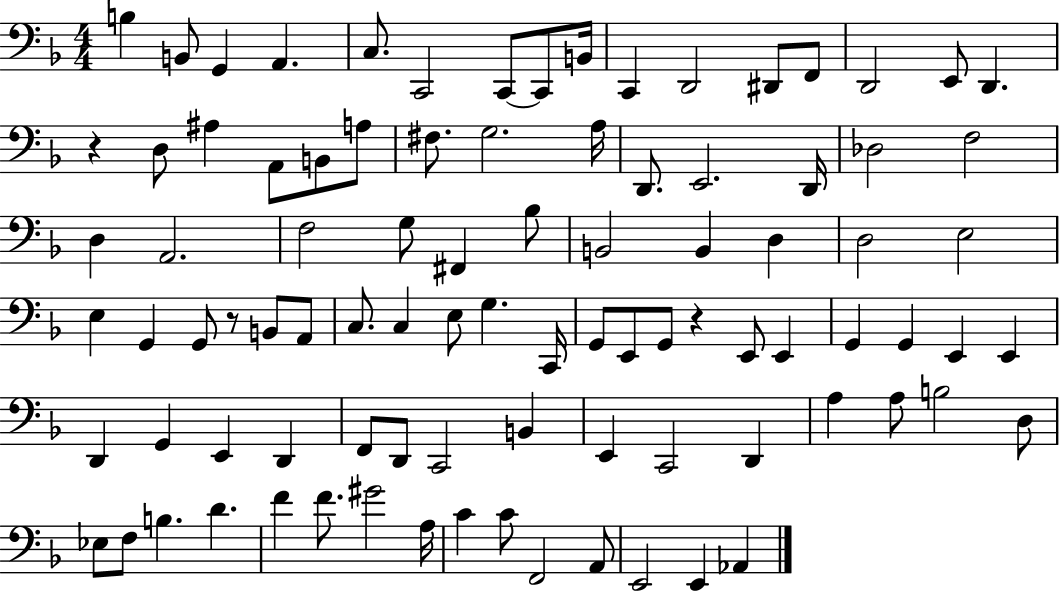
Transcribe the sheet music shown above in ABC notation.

X:1
T:
M:4/4
L:1/8
K:F clef=bass
=B,2 =B,, G,,2 A,,3 | C,3/2 C,,4 C,,- C,, =B,,/2 | C,,2 D,,4 ^D,, F,, | D,,4 E,, D,,3 |
z2 D, ^A,2 =A,, =B,, =A, | ^F,3/2 G,6 A,/2 | D,,3/2 E,,6 D,,/2 | _D,4 F,4 |
D,2 A,,6 | F,4 G, ^F,,2 B, | =B,,4 =B,,2 D,2 | D,4 E,4 |
E,2 G,,2 G,, z =B,, A,, | C,3/2 C,2 E, G,3 C,,/2 | G,, E,, G,, z2 E,, E,,2 | G,,2 G,,2 E,,2 E,,2 |
D,,2 G,,2 E,,2 D,,2 | F,, D,, C,,4 =B,,2 | E,,2 C,,4 D,,2 | A,2 A, =B,4 D, |
_E, F, =B,3 D3 | F2 F3/2 ^G4 A,/2 | C2 C F,,4 A,, | E,,4 E,,2 _A,,2 |]